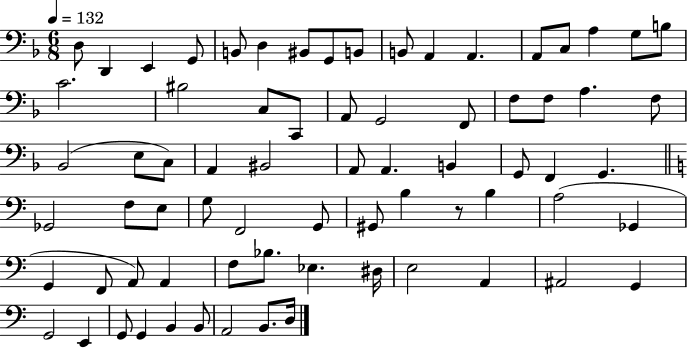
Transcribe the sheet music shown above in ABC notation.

X:1
T:
M:6/8
L:1/8
Q:1/4=132
K:F clef=bass
D, D,,2 E,,2 G,, | =B,, D,2 ^B,, G,, =B,, | =B,, A,,2 A,,3 | A,, C, A,2 G, =B, |
C6 | ^B,4 C, C,, | A,, G,,4 F,, | F, F, A,3 F, |
(B,,4 E, C,) | A,,2 ^B,,4 | A,, A,,3 =B,,2 | G,, F,,2 G,,3 ||
K:C clef=bass
_G,,4 F, E, | G, F,,4 G,, | ^G,, B,2 z B,2 | (A,4 _G,,2 |
G,,2 F,, A,,) A,,2 | F, _B,3/2 _E,3 ^D,/2 | E,4 A,,2 | ^A,,4 G,,2 |
G,,4 E,,2 | G,, G,,2 B,,2 B,, | A,,4 B,,3/2 D,/2 |]